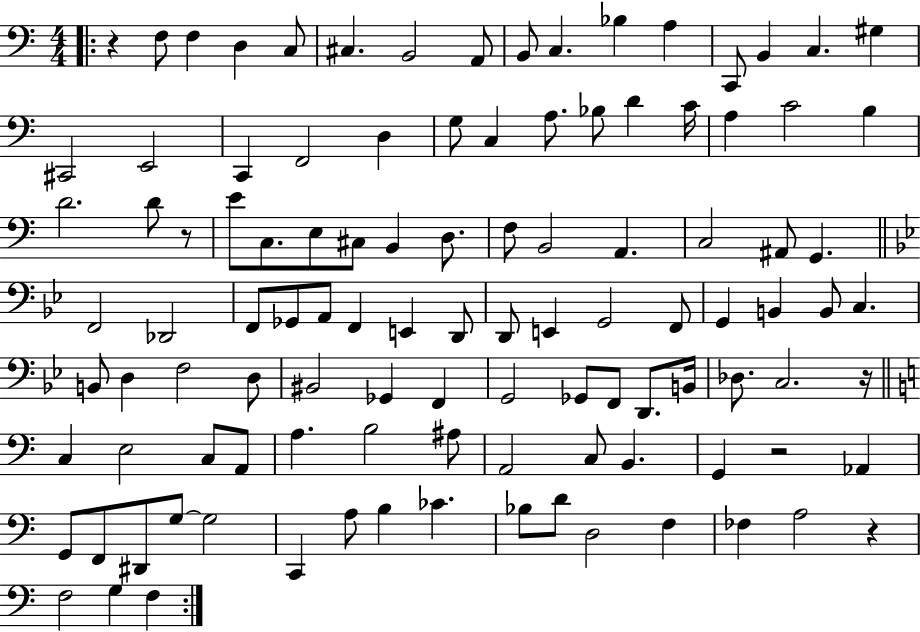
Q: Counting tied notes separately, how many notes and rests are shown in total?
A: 108